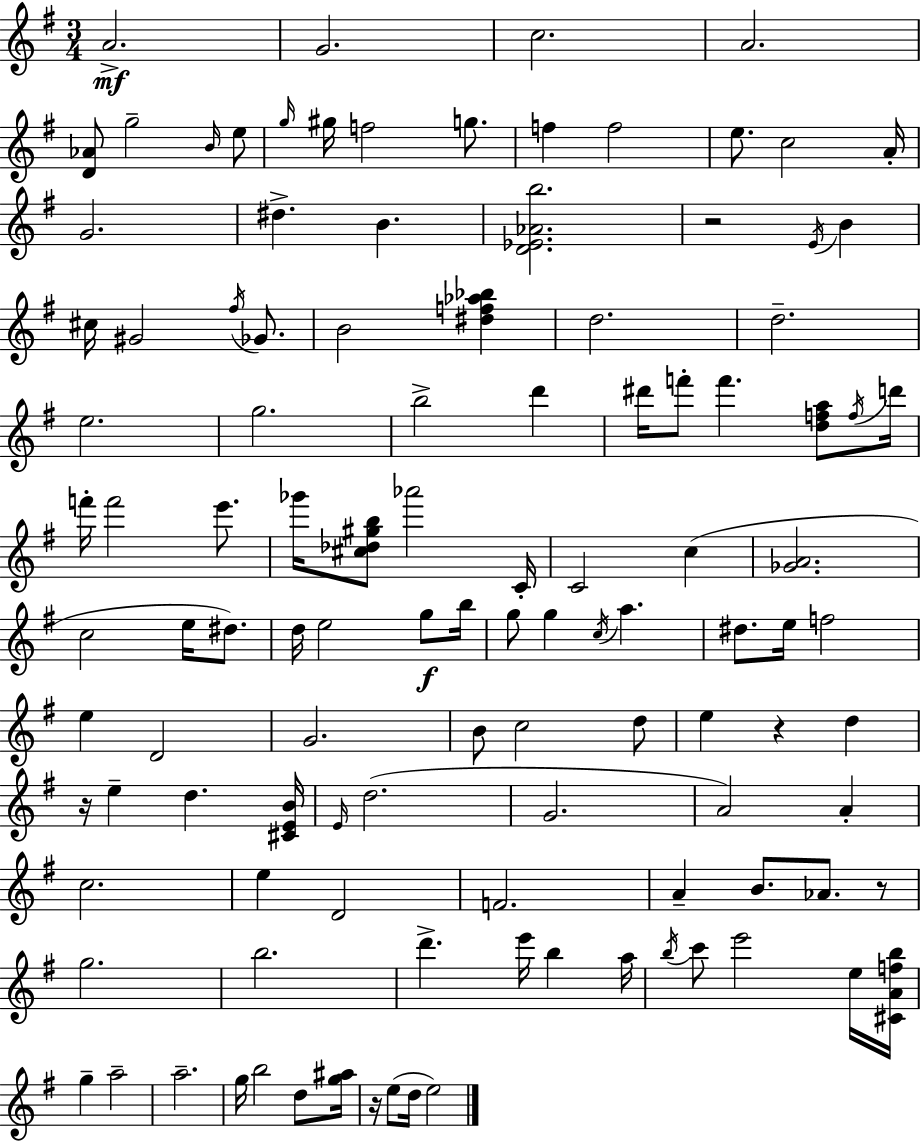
A4/h. G4/h. C5/h. A4/h. [D4,Ab4]/e G5/h {B4/s} E5/e {G5/s} G#5/s F5/h G5/e. F5/q F5/h E5/e. C5/h A4/s G4/h. D#5/q. B4/q. [D4,Eb4,Ab4,B5]/h. R/h {E4/s} B4/q C#5/s G#4/h {F#5/s} Gb4/e. B4/h [D#5,F5,Ab5,Bb5]/q D5/h. D5/h. E5/h. G5/h. B5/h D6/q D#6/s F6/e F6/q. [D5,F5,A5]/e {F5/s} D6/s F6/s F6/h E6/e. Gb6/s [C#5,Db5,G#5,B5]/e Ab6/h C4/s C4/h C5/q [Gb4,A4]/h. C5/h E5/s D#5/e. D5/s E5/h G5/e B5/s G5/e G5/q {C5/s} A5/q. D#5/e. E5/s F5/h E5/q D4/h G4/h. B4/e C5/h D5/e E5/q R/q D5/q R/s E5/q D5/q. [C#4,E4,B4]/s {E4/s} D5/h. G4/h. A4/h A4/q C5/h. E5/q D4/h F4/h. A4/q B4/e. Ab4/e. R/e G5/h. B5/h. D6/q. E6/s B5/q A5/s {B5/s} C6/e E6/h E5/s [C#4,A4,F5,B5]/s G5/q A5/h A5/h. G5/s B5/h D5/e [G5,A#5]/s R/s E5/e D5/s E5/h